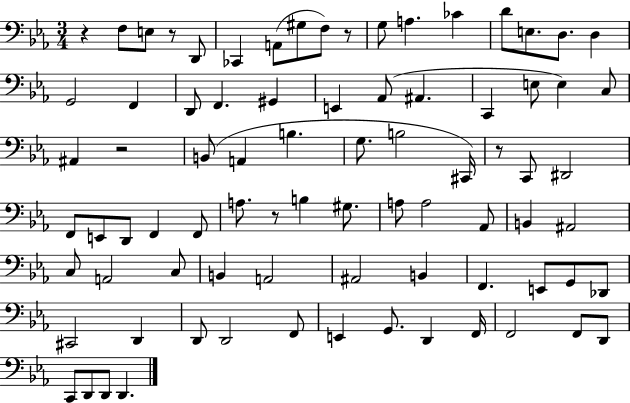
{
  \clef bass
  \numericTimeSignature
  \time 3/4
  \key ees \major
  r4 f8 e8 r8 d,8 | ces,4 a,8( gis8 f8) r8 | g8 a4. ces'4 | d'8 e8. d8. d4 | \break g,2 f,4 | d,8 f,4. gis,4 | e,4 aes,8( ais,4. | c,4 e8 e4) c8 | \break ais,4 r2 | b,8( a,4 b4. | g8. b2 cis,16) | r8 c,8 dis,2 | \break f,8 e,8 d,8 f,4 f,8 | a8. r8 b4 gis8. | a8 a2 aes,8 | b,4 ais,2 | \break c8 a,2 c8 | b,4 a,2 | ais,2 b,4 | f,4. e,8 g,8 des,8 | \break cis,2 d,4 | d,8 d,2 f,8 | e,4 g,8. d,4 f,16 | f,2 f,8 d,8 | \break c,8 d,8 d,8 d,4. | \bar "|."
}